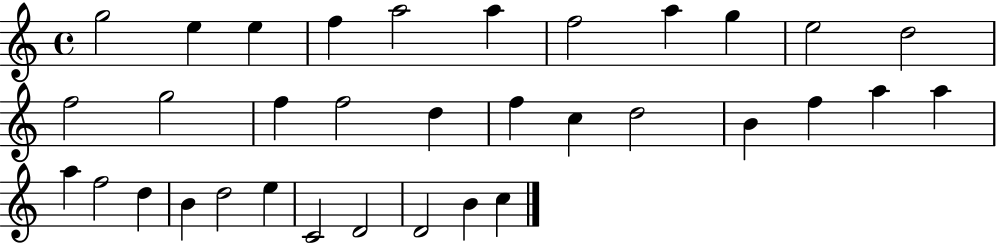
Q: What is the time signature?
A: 4/4